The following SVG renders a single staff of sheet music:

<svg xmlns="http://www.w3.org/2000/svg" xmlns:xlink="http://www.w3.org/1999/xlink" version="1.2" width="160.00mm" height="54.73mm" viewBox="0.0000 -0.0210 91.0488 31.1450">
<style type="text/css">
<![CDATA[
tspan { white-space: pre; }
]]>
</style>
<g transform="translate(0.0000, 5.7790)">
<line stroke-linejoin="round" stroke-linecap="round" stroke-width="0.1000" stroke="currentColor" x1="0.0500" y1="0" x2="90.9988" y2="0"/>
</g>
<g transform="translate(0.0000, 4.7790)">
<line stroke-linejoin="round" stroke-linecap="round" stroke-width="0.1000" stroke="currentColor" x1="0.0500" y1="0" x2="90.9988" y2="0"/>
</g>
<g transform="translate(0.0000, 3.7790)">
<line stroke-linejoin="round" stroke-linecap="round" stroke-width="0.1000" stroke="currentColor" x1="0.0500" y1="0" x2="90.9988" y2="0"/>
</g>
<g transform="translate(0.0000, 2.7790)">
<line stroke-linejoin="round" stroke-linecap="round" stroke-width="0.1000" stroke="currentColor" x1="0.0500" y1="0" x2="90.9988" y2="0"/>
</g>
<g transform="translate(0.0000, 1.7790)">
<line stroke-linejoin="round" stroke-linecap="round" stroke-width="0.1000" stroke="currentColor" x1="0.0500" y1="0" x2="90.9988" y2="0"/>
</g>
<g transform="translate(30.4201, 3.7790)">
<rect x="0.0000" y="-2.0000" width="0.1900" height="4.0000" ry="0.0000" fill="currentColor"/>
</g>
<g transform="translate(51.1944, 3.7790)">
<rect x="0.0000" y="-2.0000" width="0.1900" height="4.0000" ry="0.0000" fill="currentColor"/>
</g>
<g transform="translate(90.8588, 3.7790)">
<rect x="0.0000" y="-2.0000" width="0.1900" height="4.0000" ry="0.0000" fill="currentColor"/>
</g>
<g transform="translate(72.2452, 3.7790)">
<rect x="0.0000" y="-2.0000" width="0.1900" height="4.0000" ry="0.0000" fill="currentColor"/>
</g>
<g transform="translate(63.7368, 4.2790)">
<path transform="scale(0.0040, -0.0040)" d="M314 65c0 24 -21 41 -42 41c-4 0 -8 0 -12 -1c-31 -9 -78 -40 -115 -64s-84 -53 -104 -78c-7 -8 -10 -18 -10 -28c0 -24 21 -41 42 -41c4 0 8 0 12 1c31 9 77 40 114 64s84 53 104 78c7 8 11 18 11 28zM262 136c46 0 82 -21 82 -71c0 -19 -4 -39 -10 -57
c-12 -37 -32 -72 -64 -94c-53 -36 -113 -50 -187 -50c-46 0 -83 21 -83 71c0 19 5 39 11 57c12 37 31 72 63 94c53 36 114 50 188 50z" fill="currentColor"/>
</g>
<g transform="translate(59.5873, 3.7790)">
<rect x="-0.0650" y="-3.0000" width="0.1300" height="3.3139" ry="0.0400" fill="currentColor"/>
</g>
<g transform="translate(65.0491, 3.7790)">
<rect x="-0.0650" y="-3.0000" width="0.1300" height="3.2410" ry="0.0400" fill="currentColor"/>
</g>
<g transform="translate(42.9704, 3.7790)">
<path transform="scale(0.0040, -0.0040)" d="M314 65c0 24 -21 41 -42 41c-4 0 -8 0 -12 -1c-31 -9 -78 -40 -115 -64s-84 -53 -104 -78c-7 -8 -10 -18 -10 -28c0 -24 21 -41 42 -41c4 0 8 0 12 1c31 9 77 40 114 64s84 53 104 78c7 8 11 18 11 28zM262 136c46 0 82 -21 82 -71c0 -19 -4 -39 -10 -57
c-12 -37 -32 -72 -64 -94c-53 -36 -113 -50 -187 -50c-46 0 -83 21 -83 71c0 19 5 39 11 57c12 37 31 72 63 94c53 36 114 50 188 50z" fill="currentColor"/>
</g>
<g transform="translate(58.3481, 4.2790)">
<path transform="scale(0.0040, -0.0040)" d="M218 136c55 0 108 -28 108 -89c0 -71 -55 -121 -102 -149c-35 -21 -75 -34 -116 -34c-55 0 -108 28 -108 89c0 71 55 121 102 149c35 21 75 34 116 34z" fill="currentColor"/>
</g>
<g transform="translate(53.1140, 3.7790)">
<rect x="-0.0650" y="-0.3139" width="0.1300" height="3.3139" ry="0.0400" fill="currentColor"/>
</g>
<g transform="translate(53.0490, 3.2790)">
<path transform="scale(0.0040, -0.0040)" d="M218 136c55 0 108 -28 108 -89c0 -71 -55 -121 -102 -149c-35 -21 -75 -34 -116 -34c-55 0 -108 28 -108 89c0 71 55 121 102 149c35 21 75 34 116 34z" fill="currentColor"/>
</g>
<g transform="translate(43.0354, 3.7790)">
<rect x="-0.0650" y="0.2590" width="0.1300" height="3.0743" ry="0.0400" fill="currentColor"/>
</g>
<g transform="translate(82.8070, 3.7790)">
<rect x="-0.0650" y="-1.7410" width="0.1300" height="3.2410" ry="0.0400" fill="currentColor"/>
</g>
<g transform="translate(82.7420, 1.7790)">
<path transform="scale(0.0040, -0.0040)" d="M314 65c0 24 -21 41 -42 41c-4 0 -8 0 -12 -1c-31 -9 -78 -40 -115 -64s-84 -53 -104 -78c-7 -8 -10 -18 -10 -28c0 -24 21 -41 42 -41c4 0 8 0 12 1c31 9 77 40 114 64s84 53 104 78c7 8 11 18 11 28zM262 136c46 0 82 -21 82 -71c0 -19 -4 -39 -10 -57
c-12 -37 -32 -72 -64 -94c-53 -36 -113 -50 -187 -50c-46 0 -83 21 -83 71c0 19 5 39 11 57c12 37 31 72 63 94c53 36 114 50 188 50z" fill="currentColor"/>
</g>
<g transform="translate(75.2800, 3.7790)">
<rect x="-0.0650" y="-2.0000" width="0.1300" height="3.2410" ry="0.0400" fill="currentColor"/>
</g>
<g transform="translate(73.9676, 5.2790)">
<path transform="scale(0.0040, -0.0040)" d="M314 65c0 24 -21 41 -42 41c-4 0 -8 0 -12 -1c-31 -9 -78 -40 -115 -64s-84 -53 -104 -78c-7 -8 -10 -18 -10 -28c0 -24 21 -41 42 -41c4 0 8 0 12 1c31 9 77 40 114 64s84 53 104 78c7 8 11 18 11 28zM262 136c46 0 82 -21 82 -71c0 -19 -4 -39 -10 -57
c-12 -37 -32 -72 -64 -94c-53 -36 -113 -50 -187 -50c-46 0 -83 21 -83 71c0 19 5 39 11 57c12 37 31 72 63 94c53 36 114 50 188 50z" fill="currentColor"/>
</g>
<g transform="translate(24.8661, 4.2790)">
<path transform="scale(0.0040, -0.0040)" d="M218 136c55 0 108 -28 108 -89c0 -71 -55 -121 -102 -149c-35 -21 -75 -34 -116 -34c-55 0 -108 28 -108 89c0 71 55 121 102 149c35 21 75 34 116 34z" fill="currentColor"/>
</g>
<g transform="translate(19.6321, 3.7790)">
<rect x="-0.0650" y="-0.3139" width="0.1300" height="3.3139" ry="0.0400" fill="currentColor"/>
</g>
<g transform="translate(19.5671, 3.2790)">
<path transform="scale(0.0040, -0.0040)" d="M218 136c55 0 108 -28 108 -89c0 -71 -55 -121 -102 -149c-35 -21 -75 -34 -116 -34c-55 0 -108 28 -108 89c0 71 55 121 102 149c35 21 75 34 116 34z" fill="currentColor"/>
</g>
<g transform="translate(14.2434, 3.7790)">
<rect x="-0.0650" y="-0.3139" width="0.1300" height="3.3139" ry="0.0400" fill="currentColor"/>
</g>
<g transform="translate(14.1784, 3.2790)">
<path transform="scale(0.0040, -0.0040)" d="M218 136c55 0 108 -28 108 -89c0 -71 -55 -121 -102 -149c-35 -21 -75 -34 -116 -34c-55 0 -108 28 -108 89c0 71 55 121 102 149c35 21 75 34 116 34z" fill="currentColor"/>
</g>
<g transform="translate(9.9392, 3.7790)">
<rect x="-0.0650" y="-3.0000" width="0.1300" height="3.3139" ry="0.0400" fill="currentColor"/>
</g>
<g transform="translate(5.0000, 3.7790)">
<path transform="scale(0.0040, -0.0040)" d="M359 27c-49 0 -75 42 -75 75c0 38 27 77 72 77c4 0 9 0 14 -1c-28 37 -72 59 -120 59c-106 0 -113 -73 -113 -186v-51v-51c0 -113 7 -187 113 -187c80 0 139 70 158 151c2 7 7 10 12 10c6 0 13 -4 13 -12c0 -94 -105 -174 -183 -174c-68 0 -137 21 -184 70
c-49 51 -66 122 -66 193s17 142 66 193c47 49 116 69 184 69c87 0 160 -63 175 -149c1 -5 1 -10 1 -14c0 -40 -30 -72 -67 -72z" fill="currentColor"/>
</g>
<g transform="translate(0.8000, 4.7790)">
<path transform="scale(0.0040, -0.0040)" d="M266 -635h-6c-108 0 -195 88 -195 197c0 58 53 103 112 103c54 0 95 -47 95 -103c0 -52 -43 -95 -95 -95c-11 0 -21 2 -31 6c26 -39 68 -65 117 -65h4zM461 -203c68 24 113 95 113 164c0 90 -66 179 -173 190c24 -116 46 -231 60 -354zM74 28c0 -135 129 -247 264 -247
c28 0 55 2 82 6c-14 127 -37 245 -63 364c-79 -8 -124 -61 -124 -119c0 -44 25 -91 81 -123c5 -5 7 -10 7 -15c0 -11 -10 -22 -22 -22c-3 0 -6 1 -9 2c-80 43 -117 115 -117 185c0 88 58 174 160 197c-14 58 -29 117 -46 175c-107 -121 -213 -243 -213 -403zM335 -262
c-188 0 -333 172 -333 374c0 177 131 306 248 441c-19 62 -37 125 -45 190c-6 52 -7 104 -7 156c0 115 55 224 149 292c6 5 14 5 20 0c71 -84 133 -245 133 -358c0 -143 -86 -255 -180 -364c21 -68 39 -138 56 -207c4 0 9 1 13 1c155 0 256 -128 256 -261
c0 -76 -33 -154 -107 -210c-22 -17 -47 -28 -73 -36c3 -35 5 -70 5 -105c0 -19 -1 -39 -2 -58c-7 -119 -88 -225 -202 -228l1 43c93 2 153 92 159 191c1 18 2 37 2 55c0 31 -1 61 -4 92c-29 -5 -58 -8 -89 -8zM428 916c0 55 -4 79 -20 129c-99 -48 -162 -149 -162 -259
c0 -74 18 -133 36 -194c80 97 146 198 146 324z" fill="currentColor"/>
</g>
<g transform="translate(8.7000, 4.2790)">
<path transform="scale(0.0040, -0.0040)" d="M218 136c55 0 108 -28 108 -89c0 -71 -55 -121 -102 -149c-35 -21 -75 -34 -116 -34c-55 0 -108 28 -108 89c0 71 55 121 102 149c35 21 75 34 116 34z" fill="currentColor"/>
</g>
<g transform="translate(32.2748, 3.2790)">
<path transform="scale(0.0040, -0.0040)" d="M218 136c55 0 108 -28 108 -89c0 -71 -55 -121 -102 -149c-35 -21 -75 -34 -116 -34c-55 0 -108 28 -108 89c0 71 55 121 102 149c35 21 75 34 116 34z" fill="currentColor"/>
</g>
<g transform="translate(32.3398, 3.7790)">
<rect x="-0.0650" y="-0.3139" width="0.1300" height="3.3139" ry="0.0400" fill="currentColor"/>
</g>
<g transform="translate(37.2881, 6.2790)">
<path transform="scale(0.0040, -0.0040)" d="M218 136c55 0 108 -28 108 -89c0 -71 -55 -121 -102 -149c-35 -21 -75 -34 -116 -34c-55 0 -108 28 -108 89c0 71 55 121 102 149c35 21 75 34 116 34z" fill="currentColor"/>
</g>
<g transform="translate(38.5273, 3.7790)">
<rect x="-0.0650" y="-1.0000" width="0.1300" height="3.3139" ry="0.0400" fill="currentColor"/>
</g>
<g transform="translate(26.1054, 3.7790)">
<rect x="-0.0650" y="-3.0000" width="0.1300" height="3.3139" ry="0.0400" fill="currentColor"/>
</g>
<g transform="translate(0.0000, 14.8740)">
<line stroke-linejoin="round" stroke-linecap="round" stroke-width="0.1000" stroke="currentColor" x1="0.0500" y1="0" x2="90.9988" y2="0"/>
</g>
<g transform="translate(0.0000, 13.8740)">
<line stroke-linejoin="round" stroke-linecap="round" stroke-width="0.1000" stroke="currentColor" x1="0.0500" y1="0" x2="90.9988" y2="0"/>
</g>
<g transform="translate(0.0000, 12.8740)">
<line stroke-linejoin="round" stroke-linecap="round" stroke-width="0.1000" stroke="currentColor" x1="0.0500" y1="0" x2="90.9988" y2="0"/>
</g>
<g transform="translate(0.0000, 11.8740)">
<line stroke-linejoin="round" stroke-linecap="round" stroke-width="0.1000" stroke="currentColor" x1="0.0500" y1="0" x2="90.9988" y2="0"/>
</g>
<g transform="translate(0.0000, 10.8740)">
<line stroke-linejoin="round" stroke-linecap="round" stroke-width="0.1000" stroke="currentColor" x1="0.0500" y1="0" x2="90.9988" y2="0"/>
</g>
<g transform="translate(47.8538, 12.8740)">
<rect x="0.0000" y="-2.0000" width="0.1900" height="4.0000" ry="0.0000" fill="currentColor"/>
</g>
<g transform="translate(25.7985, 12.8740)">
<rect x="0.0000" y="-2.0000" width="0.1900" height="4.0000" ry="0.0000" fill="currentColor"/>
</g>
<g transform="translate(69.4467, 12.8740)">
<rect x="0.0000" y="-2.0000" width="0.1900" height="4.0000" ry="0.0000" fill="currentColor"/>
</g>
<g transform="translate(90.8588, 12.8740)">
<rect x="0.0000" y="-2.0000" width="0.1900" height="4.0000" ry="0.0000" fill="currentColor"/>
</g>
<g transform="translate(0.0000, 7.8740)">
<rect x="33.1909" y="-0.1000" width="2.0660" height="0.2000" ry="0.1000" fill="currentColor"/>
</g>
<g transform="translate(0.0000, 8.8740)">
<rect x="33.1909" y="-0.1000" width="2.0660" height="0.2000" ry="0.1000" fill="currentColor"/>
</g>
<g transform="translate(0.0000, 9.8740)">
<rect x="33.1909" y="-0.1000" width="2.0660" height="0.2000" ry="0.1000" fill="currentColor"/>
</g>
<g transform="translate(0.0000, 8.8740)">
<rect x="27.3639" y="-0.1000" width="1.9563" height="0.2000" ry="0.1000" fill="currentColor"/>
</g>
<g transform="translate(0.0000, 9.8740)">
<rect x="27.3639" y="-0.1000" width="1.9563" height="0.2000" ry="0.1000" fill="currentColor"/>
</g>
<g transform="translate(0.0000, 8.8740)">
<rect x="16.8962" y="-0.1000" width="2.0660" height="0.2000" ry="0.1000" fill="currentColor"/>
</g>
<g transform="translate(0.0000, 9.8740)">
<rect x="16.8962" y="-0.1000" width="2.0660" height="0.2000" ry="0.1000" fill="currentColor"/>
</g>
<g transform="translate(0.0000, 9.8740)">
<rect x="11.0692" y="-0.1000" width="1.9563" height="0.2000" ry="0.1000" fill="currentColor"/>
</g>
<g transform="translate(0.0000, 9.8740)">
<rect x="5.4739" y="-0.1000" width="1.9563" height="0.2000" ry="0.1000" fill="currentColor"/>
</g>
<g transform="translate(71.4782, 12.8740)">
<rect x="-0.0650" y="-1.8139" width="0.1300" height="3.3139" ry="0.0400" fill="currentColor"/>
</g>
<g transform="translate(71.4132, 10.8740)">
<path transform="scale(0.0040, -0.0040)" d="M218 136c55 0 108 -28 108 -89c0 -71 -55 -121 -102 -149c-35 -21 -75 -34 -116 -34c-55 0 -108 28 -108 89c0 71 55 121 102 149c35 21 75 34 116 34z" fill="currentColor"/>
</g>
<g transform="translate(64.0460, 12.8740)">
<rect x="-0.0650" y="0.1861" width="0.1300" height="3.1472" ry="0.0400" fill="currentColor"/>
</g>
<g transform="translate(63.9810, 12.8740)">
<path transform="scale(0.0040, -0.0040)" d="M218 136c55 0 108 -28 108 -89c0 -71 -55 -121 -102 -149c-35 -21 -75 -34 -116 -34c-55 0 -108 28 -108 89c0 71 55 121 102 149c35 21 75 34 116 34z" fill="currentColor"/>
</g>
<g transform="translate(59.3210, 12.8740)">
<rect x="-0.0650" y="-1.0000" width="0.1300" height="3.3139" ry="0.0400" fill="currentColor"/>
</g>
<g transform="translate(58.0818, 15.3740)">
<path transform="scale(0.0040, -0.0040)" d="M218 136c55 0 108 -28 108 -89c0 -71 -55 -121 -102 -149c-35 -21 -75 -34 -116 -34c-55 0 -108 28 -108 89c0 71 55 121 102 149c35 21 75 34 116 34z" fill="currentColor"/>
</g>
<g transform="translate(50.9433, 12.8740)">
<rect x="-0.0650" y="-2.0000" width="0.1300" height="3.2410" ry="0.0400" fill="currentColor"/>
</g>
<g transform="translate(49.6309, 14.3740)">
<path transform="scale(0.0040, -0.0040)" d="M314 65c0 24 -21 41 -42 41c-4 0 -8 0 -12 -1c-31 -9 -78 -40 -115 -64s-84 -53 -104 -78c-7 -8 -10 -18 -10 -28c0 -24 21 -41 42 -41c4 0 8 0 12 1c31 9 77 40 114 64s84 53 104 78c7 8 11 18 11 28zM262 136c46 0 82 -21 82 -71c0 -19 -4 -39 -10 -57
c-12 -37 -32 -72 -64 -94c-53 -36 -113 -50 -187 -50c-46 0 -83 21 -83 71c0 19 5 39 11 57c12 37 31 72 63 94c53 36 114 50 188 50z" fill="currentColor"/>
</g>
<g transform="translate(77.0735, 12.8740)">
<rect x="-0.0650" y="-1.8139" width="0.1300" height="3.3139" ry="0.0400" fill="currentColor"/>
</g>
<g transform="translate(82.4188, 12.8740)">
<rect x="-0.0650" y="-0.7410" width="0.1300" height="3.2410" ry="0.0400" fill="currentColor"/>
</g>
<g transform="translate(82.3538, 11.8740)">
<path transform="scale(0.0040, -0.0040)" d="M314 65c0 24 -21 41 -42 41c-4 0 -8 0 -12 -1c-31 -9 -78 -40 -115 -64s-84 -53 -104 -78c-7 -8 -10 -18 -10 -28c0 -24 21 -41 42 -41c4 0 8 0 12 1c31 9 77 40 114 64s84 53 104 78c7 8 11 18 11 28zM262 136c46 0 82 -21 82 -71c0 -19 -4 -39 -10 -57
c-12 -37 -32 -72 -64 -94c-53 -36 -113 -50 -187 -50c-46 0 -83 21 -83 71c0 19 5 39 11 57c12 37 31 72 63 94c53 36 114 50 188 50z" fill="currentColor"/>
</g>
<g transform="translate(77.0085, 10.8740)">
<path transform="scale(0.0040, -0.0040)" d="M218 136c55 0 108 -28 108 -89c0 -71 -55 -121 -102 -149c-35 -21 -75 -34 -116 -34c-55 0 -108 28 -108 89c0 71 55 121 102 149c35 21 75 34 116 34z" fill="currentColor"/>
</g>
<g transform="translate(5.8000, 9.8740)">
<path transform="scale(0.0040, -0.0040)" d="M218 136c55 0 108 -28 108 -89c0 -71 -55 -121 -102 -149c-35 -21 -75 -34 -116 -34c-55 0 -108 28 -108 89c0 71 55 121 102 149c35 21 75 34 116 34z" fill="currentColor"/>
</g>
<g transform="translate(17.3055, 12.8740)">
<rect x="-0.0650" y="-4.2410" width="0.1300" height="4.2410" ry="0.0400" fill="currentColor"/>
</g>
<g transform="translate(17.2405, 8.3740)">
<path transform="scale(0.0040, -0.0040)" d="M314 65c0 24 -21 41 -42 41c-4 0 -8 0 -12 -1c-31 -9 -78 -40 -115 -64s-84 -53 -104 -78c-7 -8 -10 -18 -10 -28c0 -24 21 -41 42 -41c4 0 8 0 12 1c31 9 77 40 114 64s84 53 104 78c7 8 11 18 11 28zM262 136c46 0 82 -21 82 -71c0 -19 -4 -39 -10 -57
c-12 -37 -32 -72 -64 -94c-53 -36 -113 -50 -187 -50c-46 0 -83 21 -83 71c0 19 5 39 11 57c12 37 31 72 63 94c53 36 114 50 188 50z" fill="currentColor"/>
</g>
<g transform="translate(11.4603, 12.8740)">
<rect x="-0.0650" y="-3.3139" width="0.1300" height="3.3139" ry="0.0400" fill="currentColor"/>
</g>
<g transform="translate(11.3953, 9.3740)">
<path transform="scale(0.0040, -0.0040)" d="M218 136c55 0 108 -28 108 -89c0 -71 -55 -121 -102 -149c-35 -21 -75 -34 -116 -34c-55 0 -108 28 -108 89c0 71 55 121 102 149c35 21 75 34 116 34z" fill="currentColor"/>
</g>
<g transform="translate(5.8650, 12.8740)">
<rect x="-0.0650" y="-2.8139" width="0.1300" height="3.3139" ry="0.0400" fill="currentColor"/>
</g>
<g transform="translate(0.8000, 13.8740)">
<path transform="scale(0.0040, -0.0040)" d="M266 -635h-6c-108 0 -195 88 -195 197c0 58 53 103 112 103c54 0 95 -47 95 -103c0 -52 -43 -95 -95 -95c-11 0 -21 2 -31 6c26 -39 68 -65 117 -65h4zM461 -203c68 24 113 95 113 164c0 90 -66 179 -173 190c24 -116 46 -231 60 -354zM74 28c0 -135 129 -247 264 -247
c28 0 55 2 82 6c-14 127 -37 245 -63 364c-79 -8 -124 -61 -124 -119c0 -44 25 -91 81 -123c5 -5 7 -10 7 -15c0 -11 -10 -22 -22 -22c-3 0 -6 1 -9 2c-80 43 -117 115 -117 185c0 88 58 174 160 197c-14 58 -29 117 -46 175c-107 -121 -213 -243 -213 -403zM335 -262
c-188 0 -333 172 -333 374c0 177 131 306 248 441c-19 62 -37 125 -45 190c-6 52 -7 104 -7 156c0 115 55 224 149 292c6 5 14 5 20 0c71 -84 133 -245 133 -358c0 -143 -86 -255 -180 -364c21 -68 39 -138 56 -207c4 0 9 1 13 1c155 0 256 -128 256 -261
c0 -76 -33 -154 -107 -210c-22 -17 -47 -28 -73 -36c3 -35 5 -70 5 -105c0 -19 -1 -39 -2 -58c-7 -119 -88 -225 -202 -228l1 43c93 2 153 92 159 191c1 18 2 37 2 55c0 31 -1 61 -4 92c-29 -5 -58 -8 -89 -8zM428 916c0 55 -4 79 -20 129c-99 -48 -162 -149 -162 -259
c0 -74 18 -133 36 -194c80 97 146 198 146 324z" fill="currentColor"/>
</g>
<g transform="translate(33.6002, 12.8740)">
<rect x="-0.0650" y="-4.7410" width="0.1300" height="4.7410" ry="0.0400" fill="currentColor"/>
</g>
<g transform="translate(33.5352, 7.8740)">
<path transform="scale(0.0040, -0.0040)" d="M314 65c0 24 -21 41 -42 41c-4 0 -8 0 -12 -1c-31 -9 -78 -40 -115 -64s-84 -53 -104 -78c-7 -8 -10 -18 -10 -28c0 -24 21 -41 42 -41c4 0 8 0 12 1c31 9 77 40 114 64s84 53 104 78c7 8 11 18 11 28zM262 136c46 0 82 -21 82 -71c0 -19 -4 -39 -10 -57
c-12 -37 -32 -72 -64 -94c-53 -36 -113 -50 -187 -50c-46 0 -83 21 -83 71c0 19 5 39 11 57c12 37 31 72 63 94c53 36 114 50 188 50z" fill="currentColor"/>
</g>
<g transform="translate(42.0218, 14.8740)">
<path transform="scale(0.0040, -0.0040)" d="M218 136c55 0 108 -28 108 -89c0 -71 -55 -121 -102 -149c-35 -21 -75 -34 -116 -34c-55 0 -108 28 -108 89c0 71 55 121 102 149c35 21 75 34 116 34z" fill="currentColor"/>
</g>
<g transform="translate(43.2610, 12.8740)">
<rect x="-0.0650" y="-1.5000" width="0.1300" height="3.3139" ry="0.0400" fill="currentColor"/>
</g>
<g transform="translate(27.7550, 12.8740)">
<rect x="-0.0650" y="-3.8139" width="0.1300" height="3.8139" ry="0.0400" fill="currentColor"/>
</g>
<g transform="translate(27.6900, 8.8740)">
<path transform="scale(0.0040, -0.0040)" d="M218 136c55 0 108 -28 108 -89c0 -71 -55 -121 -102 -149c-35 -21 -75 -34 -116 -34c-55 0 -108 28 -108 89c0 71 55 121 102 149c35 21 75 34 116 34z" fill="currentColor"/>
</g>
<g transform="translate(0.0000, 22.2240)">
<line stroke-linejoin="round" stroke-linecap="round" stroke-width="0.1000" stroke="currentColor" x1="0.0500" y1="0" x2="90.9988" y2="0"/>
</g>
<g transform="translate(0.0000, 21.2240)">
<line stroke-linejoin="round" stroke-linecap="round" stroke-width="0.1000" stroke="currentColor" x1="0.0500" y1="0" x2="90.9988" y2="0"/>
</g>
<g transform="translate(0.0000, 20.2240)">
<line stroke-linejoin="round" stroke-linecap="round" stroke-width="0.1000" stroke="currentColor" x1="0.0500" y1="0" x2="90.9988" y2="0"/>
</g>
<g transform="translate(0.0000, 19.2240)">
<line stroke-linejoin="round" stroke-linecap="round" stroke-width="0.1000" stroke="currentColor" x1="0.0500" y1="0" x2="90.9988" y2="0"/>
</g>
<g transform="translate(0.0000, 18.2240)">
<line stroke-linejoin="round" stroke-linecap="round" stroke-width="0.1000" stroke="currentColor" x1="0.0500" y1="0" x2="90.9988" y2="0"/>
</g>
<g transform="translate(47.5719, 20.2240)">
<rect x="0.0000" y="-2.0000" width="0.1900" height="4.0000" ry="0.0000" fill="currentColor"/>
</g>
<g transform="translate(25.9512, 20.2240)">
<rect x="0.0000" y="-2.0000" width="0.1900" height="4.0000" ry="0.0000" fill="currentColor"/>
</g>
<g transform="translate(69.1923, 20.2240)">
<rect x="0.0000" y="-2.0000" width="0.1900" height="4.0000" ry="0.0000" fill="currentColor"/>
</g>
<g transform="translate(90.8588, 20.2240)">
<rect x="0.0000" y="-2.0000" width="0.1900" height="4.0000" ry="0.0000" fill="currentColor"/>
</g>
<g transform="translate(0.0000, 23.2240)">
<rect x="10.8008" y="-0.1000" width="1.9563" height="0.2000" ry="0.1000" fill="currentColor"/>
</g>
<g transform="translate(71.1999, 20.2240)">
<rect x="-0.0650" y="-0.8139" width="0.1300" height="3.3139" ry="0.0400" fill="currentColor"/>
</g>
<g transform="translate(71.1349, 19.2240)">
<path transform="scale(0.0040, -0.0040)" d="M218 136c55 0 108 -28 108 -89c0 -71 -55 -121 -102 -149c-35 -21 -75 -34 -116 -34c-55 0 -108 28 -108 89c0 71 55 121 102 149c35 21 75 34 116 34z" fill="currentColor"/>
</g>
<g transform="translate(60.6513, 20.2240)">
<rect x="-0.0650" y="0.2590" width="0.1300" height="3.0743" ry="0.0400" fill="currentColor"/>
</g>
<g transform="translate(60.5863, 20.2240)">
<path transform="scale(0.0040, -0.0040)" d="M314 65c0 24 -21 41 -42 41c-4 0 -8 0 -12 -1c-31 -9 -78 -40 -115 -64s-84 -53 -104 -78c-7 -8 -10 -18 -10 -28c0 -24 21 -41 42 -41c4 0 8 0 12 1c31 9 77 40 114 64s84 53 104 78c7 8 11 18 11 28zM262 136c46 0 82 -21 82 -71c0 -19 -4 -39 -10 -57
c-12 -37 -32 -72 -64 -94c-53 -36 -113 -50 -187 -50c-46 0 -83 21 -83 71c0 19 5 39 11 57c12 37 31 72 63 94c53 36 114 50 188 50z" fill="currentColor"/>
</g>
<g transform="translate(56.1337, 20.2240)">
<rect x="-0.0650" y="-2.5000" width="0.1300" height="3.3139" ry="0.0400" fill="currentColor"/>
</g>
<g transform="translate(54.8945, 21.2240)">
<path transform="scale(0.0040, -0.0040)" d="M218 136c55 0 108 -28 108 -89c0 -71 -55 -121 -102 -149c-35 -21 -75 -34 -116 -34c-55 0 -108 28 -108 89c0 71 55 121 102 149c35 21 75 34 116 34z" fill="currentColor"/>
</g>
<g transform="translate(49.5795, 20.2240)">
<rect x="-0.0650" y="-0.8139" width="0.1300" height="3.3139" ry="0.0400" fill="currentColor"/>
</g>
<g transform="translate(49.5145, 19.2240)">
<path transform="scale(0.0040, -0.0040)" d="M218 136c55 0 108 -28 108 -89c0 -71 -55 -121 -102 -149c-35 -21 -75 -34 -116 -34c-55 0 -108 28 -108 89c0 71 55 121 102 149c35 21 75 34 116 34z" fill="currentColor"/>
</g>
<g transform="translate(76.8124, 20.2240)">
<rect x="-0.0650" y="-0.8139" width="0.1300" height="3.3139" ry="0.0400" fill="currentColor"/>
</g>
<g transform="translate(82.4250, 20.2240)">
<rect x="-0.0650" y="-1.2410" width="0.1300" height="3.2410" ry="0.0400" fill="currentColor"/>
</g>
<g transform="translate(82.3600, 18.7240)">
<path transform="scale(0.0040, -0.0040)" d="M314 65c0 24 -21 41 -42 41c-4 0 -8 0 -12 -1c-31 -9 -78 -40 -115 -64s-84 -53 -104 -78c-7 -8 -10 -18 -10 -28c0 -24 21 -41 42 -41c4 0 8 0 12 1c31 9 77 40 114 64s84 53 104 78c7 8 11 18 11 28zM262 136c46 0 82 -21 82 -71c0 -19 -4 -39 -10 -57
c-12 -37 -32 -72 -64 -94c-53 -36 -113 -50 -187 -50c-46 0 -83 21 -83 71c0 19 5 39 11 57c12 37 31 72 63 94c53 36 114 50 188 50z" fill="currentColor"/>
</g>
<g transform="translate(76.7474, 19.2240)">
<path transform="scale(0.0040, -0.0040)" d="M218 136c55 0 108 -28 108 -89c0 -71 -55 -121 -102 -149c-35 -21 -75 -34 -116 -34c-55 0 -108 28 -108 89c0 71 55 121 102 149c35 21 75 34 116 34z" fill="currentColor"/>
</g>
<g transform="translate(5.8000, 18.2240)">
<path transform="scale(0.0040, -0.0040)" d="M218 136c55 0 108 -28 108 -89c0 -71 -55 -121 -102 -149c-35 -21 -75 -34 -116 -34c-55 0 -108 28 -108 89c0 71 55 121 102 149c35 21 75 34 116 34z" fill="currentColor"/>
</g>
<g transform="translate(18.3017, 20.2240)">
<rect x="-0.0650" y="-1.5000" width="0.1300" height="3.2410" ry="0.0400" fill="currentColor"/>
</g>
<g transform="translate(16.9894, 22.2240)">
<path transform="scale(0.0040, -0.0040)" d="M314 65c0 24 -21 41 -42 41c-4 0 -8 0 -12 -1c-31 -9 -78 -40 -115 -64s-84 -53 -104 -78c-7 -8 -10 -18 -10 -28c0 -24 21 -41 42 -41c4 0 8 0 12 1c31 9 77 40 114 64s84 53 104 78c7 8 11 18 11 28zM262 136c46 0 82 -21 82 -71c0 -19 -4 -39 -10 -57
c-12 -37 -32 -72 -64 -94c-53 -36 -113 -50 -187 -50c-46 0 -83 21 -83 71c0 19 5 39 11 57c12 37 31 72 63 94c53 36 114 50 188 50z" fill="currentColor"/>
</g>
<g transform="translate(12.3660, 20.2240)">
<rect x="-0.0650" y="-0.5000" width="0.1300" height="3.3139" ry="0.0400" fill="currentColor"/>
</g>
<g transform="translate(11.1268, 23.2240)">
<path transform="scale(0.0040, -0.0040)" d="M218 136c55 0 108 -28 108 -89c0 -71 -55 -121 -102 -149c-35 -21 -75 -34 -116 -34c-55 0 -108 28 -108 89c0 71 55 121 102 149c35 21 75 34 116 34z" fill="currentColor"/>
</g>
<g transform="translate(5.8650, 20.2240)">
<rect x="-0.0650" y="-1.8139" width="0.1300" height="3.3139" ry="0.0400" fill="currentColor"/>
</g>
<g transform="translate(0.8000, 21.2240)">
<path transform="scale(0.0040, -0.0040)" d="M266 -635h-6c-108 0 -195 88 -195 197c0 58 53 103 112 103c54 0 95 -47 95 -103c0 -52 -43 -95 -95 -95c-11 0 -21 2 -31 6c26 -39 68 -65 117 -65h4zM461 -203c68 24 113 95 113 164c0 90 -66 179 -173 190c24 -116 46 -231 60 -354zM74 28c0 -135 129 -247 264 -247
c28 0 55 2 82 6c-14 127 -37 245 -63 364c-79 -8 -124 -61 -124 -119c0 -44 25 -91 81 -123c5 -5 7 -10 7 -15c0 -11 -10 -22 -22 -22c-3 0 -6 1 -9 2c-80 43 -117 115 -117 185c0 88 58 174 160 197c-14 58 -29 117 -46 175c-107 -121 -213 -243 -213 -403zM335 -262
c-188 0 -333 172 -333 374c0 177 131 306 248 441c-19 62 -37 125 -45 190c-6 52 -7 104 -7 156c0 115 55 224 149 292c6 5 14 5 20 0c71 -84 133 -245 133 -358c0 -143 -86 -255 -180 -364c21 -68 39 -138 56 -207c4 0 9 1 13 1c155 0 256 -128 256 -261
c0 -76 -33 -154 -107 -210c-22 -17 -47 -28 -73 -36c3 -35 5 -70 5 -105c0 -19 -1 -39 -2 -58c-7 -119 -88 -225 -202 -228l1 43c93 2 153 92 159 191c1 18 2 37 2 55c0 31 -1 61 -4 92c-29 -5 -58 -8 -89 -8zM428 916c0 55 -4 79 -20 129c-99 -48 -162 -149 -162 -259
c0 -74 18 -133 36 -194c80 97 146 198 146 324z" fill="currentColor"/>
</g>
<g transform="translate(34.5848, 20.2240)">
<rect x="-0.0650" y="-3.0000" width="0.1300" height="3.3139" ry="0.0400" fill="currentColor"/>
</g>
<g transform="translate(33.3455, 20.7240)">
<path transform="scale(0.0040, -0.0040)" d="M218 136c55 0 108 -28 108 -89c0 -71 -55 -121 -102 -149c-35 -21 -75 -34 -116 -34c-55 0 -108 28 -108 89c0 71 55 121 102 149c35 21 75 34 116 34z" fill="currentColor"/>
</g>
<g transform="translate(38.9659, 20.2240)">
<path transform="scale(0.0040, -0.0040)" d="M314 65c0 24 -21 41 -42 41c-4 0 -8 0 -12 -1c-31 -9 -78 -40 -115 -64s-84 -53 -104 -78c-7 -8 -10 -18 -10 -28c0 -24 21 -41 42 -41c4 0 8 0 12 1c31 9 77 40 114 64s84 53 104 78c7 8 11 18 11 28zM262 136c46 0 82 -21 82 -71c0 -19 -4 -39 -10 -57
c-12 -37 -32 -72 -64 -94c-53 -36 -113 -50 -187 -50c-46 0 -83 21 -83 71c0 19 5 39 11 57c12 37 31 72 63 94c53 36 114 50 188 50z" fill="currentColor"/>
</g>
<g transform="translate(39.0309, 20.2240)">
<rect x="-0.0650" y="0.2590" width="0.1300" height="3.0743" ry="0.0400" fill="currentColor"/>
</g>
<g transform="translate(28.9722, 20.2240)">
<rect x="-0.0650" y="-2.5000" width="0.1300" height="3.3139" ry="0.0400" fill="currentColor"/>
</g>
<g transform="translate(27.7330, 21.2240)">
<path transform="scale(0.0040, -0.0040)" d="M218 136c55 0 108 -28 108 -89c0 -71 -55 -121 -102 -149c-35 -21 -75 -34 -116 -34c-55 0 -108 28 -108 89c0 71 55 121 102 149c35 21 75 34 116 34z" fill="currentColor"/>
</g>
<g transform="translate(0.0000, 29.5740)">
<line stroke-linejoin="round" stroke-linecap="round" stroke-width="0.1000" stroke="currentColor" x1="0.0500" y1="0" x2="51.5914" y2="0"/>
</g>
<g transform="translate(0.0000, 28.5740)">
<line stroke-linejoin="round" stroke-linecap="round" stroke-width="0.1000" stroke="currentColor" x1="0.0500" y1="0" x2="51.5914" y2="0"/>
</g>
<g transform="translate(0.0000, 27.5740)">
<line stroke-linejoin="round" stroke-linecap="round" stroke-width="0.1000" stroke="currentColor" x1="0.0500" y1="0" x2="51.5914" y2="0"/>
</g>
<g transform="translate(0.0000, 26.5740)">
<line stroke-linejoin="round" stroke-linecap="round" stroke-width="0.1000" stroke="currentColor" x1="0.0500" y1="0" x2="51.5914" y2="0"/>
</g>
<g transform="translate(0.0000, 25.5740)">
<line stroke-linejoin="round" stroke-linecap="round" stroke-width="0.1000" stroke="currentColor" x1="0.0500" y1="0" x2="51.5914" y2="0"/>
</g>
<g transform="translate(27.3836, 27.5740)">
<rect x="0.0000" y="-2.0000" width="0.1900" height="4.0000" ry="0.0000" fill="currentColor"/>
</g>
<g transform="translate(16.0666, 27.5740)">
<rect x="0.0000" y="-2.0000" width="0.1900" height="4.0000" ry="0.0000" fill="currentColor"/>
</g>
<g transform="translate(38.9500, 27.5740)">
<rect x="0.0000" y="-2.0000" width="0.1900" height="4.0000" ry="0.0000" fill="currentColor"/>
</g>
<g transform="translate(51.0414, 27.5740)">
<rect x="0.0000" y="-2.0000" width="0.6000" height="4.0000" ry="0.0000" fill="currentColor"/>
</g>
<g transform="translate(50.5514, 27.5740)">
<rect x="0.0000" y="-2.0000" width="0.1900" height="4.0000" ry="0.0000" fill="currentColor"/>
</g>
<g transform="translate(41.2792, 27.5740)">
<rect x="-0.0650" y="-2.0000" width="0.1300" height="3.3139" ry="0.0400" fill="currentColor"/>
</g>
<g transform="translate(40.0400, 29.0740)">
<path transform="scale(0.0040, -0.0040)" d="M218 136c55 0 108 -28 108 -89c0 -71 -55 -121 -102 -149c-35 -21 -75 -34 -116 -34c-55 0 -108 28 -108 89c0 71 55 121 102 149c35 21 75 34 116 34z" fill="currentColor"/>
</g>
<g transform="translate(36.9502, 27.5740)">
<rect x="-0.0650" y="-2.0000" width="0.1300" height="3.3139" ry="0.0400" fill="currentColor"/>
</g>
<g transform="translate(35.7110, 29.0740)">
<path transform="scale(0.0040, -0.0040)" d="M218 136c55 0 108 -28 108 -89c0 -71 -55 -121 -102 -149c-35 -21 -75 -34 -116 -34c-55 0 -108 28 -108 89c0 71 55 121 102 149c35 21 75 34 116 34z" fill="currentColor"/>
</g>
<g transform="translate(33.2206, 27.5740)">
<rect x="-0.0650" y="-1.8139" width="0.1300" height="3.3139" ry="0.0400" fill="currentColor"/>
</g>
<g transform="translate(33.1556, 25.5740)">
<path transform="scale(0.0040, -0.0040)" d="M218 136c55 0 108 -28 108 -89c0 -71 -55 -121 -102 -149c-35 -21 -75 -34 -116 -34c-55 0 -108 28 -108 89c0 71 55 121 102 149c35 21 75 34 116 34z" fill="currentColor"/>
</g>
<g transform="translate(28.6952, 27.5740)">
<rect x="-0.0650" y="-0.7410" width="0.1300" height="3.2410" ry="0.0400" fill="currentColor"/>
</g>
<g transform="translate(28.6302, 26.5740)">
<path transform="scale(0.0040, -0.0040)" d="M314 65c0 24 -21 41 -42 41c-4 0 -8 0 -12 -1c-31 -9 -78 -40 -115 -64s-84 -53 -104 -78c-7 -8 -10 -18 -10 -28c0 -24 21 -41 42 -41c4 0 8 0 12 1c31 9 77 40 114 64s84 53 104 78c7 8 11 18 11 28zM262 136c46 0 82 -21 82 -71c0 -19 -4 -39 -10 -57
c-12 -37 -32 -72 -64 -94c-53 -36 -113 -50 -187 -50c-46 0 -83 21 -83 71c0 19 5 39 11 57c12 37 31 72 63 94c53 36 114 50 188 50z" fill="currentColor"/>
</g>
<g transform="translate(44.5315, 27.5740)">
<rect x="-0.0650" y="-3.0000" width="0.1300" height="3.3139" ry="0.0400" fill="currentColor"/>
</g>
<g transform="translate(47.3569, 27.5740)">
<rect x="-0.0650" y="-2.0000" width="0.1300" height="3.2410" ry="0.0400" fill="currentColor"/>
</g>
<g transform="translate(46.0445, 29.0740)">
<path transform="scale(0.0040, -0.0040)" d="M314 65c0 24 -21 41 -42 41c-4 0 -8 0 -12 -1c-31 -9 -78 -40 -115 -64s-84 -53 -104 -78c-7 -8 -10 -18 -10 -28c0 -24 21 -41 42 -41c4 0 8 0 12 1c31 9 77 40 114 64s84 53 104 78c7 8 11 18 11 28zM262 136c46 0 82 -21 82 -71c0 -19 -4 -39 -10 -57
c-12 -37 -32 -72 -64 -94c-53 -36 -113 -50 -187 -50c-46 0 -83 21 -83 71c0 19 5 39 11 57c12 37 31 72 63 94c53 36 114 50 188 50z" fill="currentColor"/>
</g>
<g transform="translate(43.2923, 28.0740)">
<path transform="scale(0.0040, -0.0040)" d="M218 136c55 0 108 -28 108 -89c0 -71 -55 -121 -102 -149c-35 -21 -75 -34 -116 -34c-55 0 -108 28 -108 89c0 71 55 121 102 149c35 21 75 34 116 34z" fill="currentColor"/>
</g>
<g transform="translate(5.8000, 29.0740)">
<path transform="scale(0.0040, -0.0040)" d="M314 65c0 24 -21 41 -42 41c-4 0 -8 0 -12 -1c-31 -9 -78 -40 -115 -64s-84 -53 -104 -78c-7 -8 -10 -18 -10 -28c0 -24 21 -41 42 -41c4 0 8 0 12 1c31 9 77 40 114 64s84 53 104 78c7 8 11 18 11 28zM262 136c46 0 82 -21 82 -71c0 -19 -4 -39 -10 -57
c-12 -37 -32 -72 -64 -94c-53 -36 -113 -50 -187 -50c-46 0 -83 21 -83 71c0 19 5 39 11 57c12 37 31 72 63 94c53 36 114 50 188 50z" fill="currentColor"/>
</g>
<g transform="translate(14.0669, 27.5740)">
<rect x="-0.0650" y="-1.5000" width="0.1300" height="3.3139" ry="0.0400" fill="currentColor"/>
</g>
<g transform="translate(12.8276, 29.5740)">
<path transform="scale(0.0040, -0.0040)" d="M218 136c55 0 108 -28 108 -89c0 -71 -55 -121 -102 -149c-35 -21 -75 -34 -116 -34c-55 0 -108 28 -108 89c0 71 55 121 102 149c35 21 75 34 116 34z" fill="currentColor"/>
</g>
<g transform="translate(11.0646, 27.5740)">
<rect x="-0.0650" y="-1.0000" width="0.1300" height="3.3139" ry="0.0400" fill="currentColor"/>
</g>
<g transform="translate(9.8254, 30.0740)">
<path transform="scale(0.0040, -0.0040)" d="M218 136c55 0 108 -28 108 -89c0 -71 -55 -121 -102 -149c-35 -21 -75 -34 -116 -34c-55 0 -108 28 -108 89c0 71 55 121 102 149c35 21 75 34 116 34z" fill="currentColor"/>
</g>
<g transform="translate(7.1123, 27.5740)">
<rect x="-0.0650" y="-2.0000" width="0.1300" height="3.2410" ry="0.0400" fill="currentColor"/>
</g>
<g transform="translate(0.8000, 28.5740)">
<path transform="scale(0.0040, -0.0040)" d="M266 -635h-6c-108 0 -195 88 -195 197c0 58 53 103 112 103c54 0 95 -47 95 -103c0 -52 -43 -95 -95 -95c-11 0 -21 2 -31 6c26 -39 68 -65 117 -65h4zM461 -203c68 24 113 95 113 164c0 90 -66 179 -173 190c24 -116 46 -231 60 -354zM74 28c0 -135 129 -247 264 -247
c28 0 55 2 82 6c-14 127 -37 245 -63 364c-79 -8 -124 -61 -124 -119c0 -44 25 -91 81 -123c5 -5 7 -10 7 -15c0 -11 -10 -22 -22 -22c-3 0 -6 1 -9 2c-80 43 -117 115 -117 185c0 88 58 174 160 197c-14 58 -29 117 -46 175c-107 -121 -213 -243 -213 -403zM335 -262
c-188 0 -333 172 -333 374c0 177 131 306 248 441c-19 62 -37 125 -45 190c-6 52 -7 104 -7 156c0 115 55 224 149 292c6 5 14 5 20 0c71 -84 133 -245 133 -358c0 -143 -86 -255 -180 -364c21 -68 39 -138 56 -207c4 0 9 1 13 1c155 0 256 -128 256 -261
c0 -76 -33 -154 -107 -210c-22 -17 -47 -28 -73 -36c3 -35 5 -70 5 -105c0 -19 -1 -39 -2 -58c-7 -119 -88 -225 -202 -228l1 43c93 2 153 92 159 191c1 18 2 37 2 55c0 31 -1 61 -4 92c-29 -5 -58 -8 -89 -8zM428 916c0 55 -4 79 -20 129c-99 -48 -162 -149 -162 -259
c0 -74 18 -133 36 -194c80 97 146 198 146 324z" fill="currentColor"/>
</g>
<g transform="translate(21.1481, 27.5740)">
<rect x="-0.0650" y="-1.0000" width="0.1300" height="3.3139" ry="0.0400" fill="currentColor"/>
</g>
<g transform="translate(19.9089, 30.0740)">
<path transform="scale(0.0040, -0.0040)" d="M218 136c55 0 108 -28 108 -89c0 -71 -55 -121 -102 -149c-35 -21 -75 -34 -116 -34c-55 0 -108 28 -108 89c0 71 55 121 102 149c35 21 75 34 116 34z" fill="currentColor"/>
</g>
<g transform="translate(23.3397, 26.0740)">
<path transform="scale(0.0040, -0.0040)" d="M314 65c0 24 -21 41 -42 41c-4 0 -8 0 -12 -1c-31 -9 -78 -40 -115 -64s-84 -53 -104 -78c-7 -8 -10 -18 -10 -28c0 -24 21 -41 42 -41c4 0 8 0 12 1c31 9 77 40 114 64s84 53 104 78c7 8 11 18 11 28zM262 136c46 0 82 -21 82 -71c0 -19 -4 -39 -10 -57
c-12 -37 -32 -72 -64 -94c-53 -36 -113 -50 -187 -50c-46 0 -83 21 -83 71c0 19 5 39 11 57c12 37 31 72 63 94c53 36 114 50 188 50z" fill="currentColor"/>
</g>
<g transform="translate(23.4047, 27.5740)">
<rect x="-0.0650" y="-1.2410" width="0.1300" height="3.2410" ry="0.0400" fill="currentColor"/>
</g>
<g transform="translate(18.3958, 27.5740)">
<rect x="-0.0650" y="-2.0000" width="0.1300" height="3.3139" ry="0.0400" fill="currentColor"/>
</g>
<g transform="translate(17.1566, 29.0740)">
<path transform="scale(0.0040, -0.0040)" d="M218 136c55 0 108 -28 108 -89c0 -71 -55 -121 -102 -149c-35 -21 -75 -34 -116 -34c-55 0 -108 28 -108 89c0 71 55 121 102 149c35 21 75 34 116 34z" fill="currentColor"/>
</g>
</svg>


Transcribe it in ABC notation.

X:1
T:
M:C
L:1/8
K:C
A2 c2 c2 A2 | c2 D2 B4 | c2 A2 A4 | F4 f4 |
a2 b2 d'4 | c'2 e'4 E2 | F4 D2 B2 | f2 f2 d4 |
f2 C2 E4 | G2 A2 B4 | d2 G2 B4 | d2 d2 e4 |
F4 D2 E2 | F2 D2 e4 | d4 f2 F2 | F2 A2 F4 |]